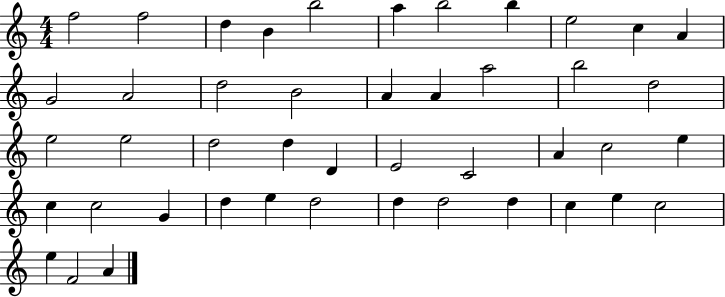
{
  \clef treble
  \numericTimeSignature
  \time 4/4
  \key c \major
  f''2 f''2 | d''4 b'4 b''2 | a''4 b''2 b''4 | e''2 c''4 a'4 | \break g'2 a'2 | d''2 b'2 | a'4 a'4 a''2 | b''2 d''2 | \break e''2 e''2 | d''2 d''4 d'4 | e'2 c'2 | a'4 c''2 e''4 | \break c''4 c''2 g'4 | d''4 e''4 d''2 | d''4 d''2 d''4 | c''4 e''4 c''2 | \break e''4 f'2 a'4 | \bar "|."
}